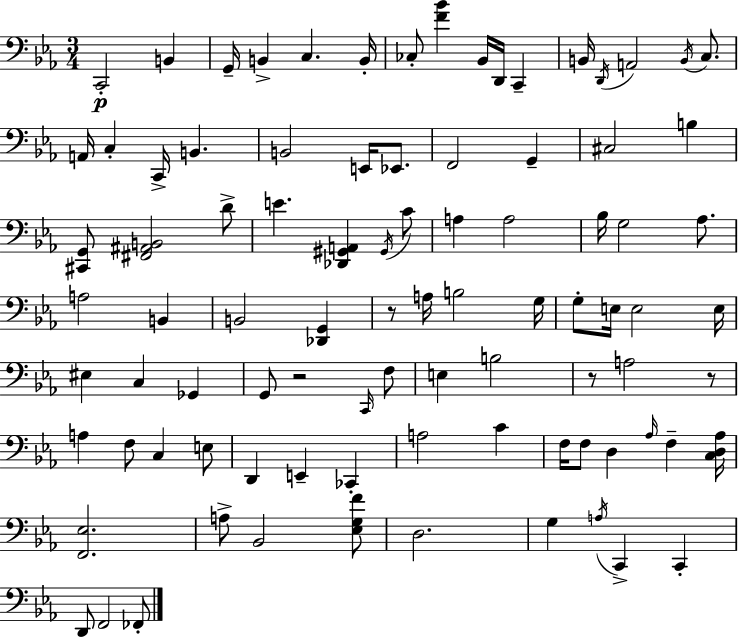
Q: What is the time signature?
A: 3/4